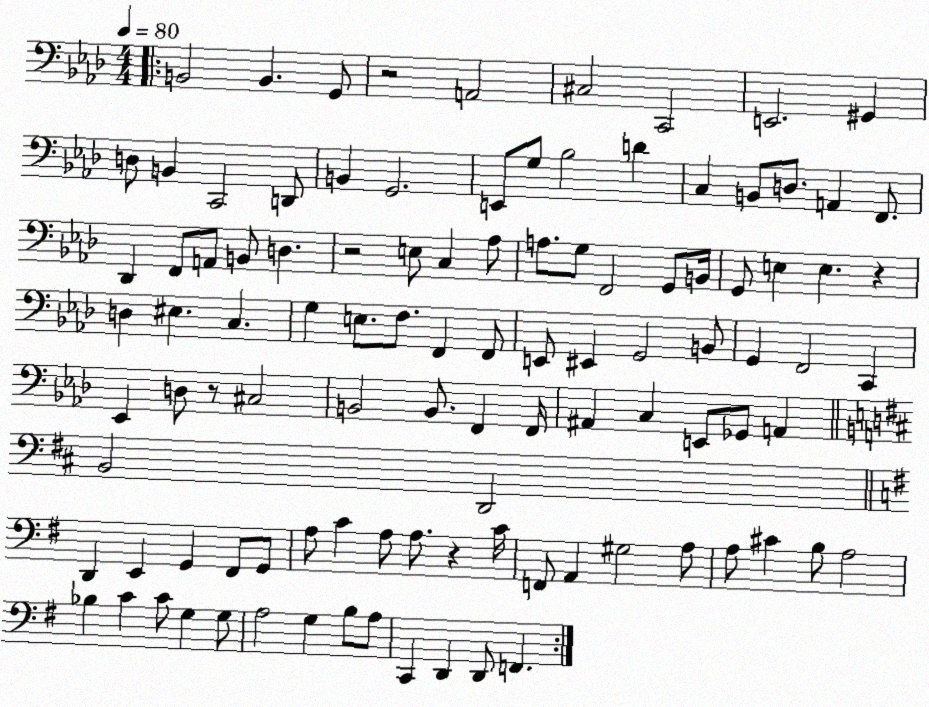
X:1
T:
M:4/4
L:1/8
Q:1/4=80
K:Ab clef=bass
|: =B,,4 =B,,3 G,, | z4 =A,,4 | ^C,4 =C,,4 | =E,,6 ^G,,2 |
=D, =B,,2 C,,4 =D,, | =B,,2 G,,6 | =E,, G, B,4 =D2 | C,2 =B,, =D,3/2 =A,,2 F,,3/2 |
D,,2 F,, =A,, =B,, =D,3 | z4 =E, C,2 A, | =A,3/2 G, F,,4 G,, =B,,/2 | G,, =E,2 =E,3 z2 |
=D,2 ^E,3 C,3 | G,2 =E,3/2 F,3/2 F,,2 F,, | =E,, ^E,,2 G,,4 =B,, | G,,2 F,,4 C,,2 |
E,,2 =D, z ^C,4 | =B,,4 =B,,3/2 F,,2 F,,/2 | ^A,,2 C,2 =E,, _G,, =A,,2 ||
K:D clef=bass
B,,4 D,,4 ||
K:G clef=bass
D,,2 E,,2 G,,2 F,, G,, | A, C2 A, A,3/2 z2 C/2 | =F,, A,,2 ^G,4 A, | A, ^C2 B, A,4 |
_B,2 C2 C G,2 G, | A,4 G,2 B, A, | C,,2 D,,2 D,, =F,,3 :|